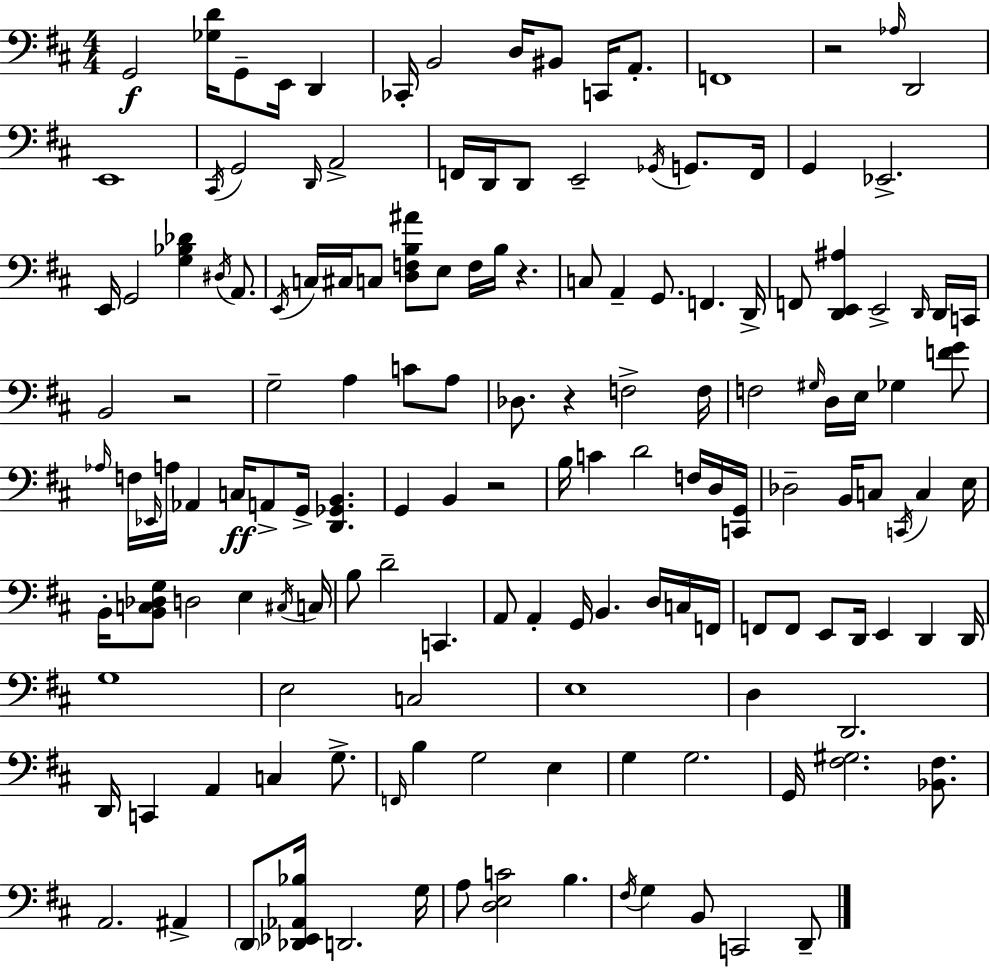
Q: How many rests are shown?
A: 5